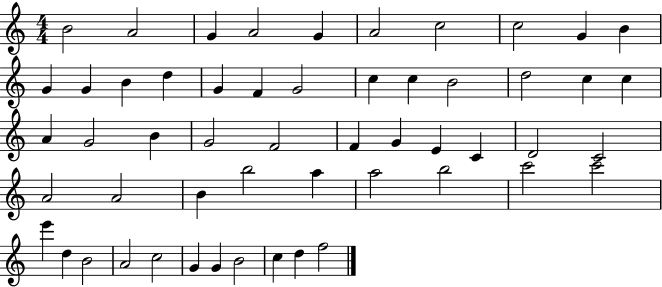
X:1
T:
M:4/4
L:1/8
K:C
B4 A4 | G2 A4 G2 | A4 c4 | c4 G2 B2 |
G2 G2 B2 d2 | G2 F2 G4 | c2 c2 B4 | d4 c2 c2 |
A2 G4 B2 | G4 F4 | F2 G2 E2 C2 | D4 C4 |
A4 A4 | B2 b4 a2 | a4 b4 | c'4 c'4 |
e'2 d2 B4 | A4 c4 | G2 G2 B4 | c2 d2 f4 |]